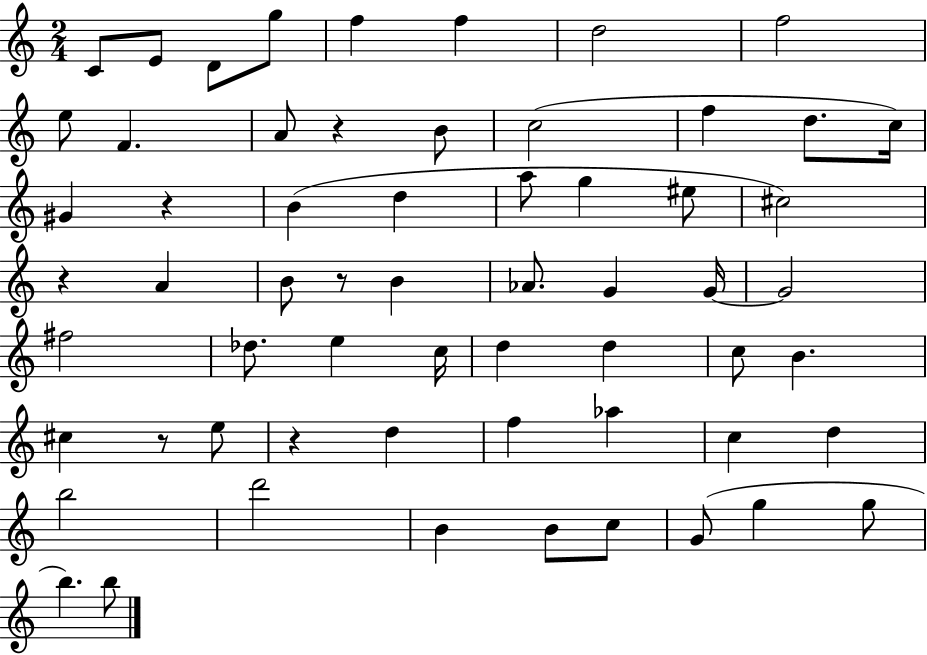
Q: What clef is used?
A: treble